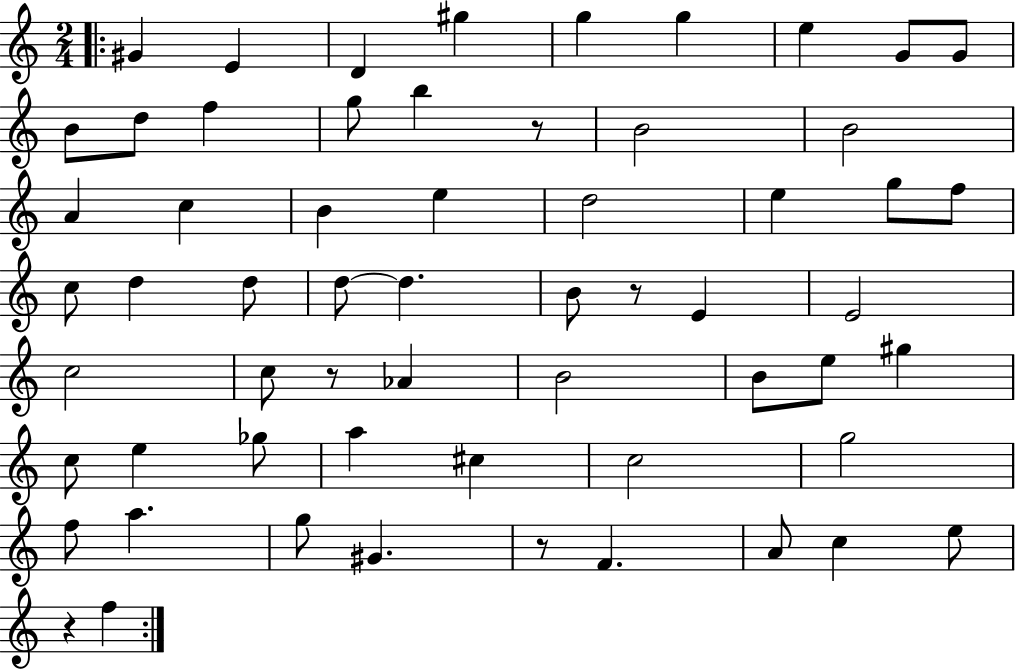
X:1
T:
M:2/4
L:1/8
K:C
|: ^G2 E2 | D2 ^g2 | g2 g2 | e2 G G |
B d f2 | g b2 z | B4 | B4 |
A2 c2 | B2 e2 | d4 | e2 g f |
c d2 d | d- d3 | B z E2 | E4 |
c4 | c z _A2 | B4 | B e ^g2 |
c e2 _g | a2 ^c2 | c4 | g4 |
f a3 | g ^G3 | z F3 | A c2 e |
z2 f2 :|